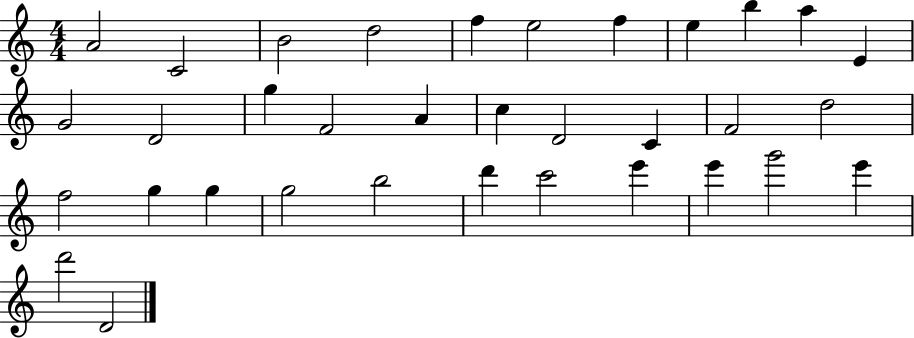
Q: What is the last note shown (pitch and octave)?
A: D4